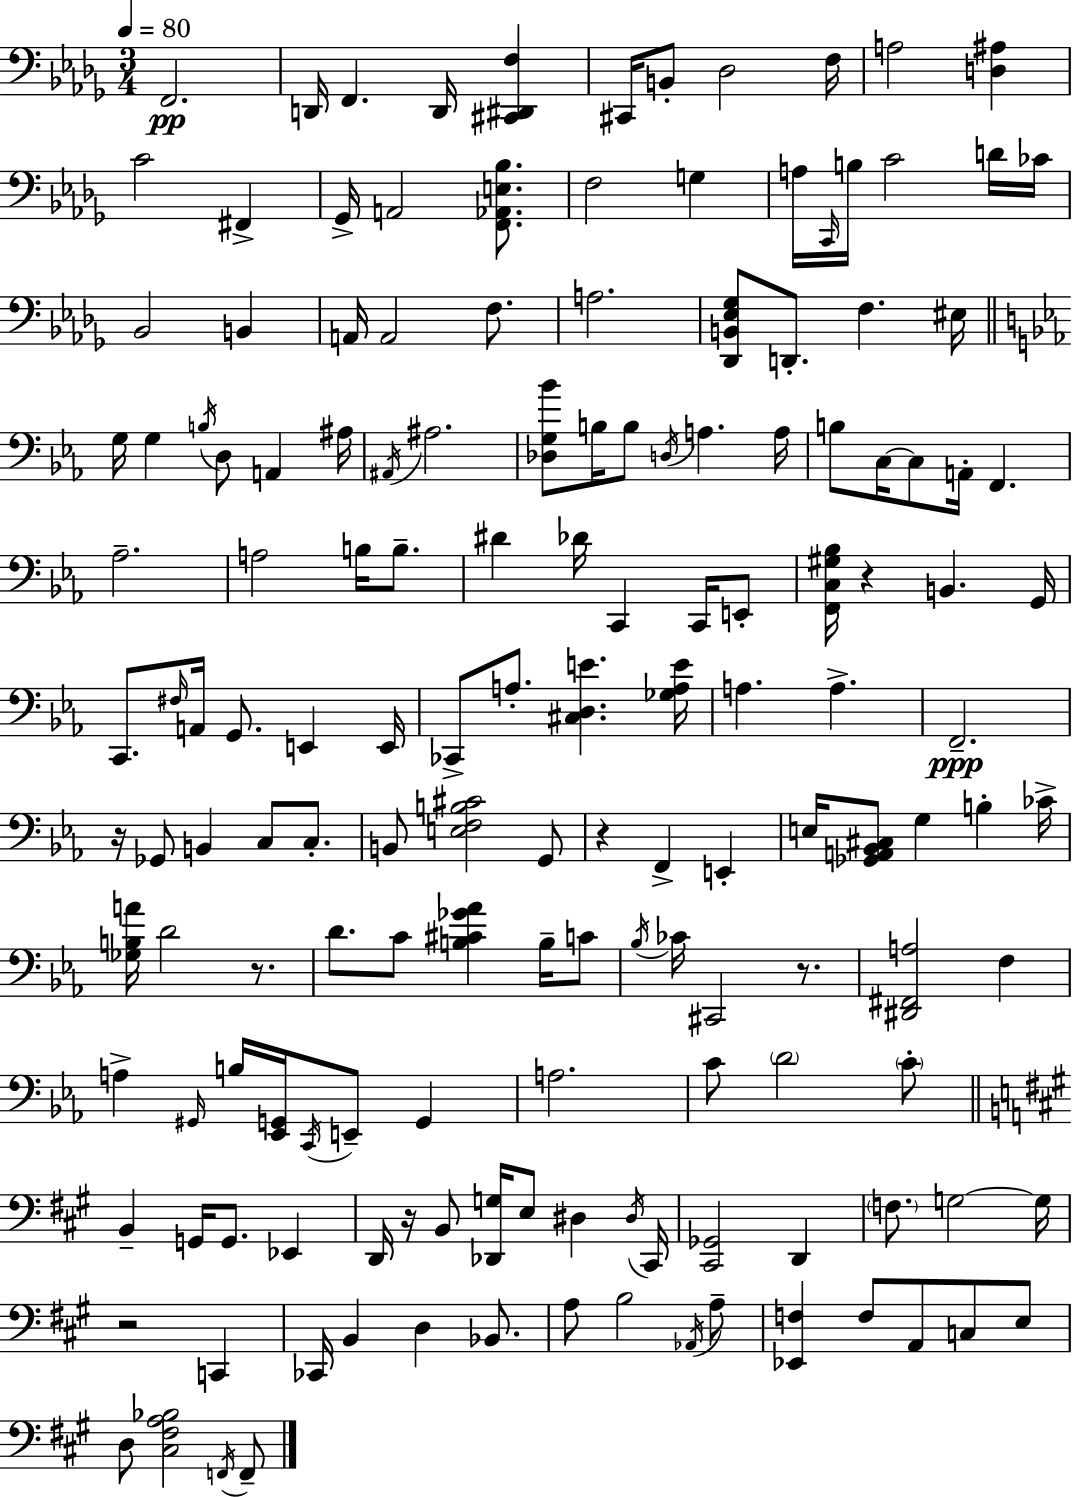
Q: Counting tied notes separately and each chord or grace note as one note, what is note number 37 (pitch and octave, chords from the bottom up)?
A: B3